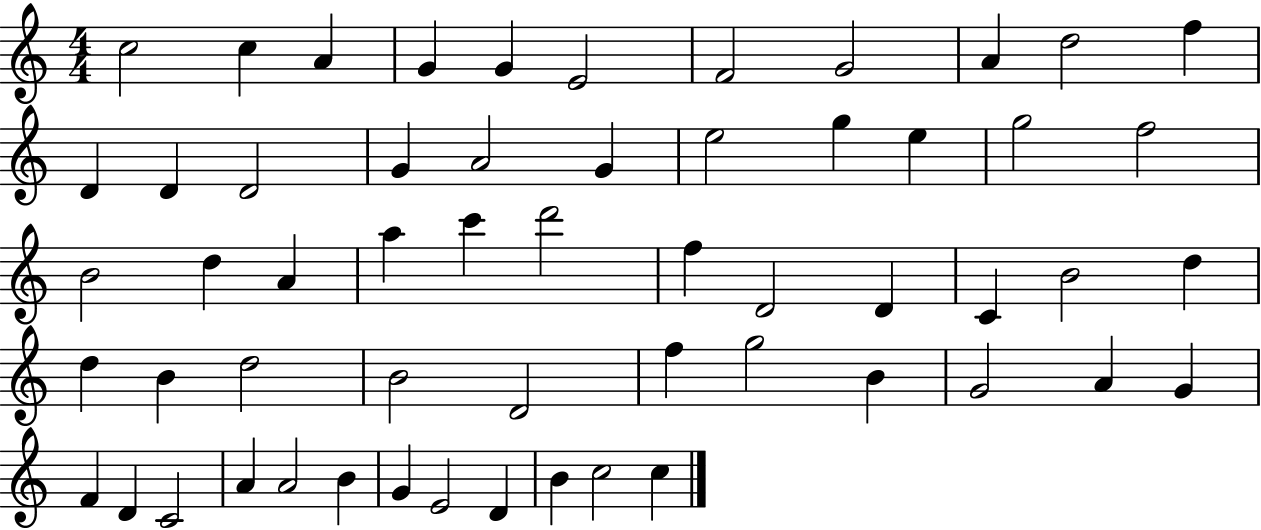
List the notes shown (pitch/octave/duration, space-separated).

C5/h C5/q A4/q G4/q G4/q E4/h F4/h G4/h A4/q D5/h F5/q D4/q D4/q D4/h G4/q A4/h G4/q E5/h G5/q E5/q G5/h F5/h B4/h D5/q A4/q A5/q C6/q D6/h F5/q D4/h D4/q C4/q B4/h D5/q D5/q B4/q D5/h B4/h D4/h F5/q G5/h B4/q G4/h A4/q G4/q F4/q D4/q C4/h A4/q A4/h B4/q G4/q E4/h D4/q B4/q C5/h C5/q